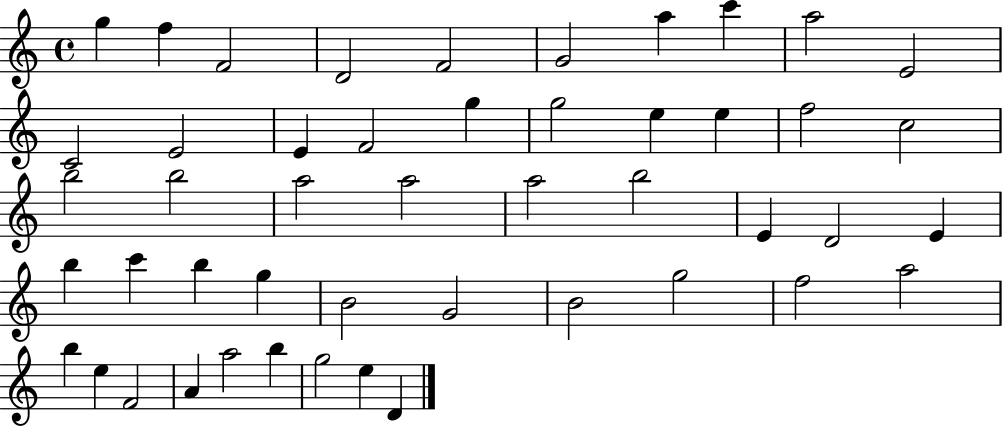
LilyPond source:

{
  \clef treble
  \time 4/4
  \defaultTimeSignature
  \key c \major
  g''4 f''4 f'2 | d'2 f'2 | g'2 a''4 c'''4 | a''2 e'2 | \break c'2 e'2 | e'4 f'2 g''4 | g''2 e''4 e''4 | f''2 c''2 | \break b''2 b''2 | a''2 a''2 | a''2 b''2 | e'4 d'2 e'4 | \break b''4 c'''4 b''4 g''4 | b'2 g'2 | b'2 g''2 | f''2 a''2 | \break b''4 e''4 f'2 | a'4 a''2 b''4 | g''2 e''4 d'4 | \bar "|."
}